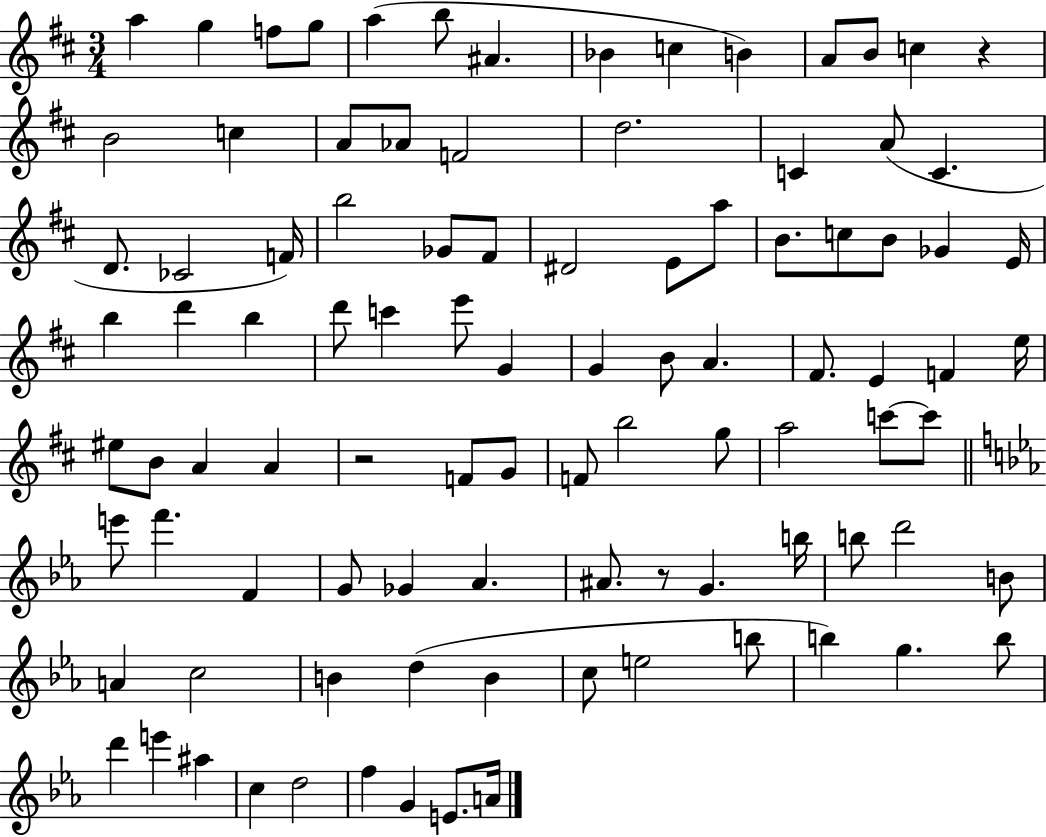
A5/q G5/q F5/e G5/e A5/q B5/e A#4/q. Bb4/q C5/q B4/q A4/e B4/e C5/q R/q B4/h C5/q A4/e Ab4/e F4/h D5/h. C4/q A4/e C4/q. D4/e. Cb4/h F4/s B5/h Gb4/e F#4/e D#4/h E4/e A5/e B4/e. C5/e B4/e Gb4/q E4/s B5/q D6/q B5/q D6/e C6/q E6/e G4/q G4/q B4/e A4/q. F#4/e. E4/q F4/q E5/s E#5/e B4/e A4/q A4/q R/h F4/e G4/e F4/e B5/h G5/e A5/h C6/e C6/e E6/e F6/q. F4/q G4/e Gb4/q Ab4/q. A#4/e. R/e G4/q. B5/s B5/e D6/h B4/e A4/q C5/h B4/q D5/q B4/q C5/e E5/h B5/e B5/q G5/q. B5/e D6/q E6/q A#5/q C5/q D5/h F5/q G4/q E4/e. A4/s